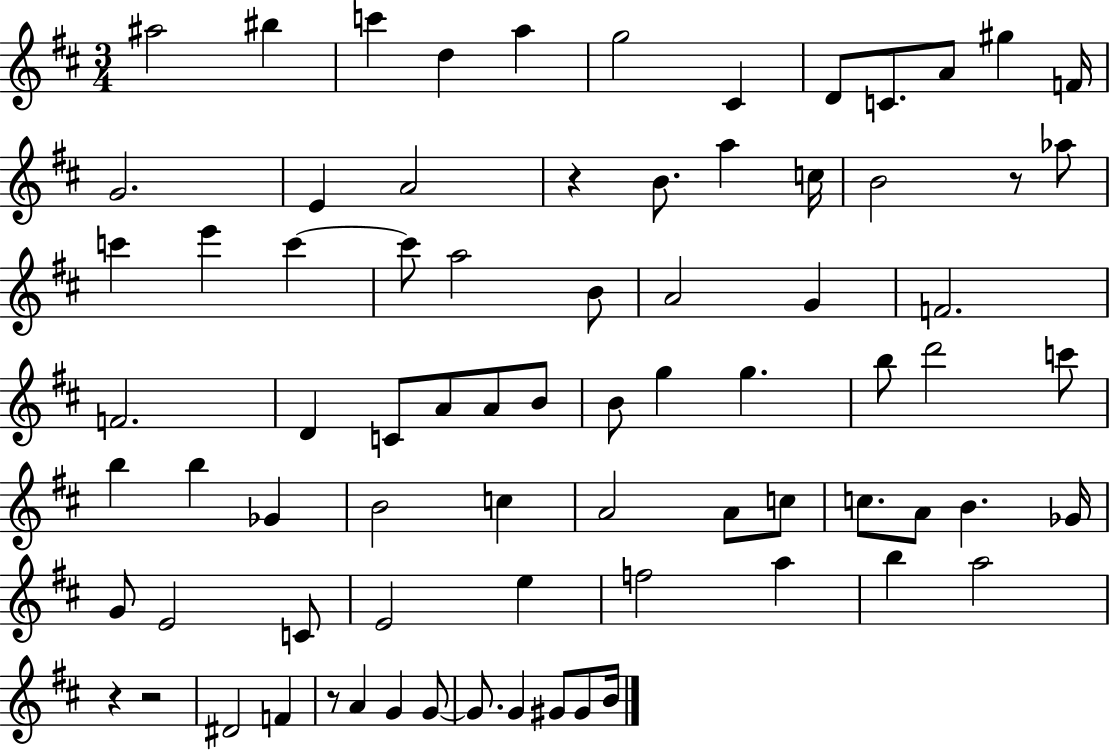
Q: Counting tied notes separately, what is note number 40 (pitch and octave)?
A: D6